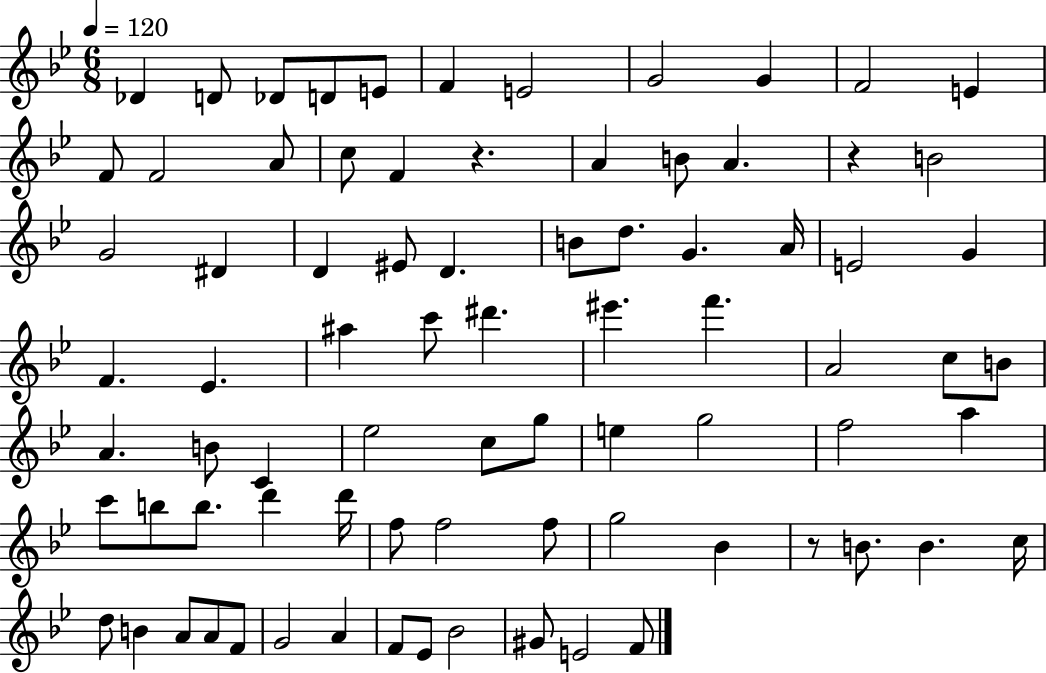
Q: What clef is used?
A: treble